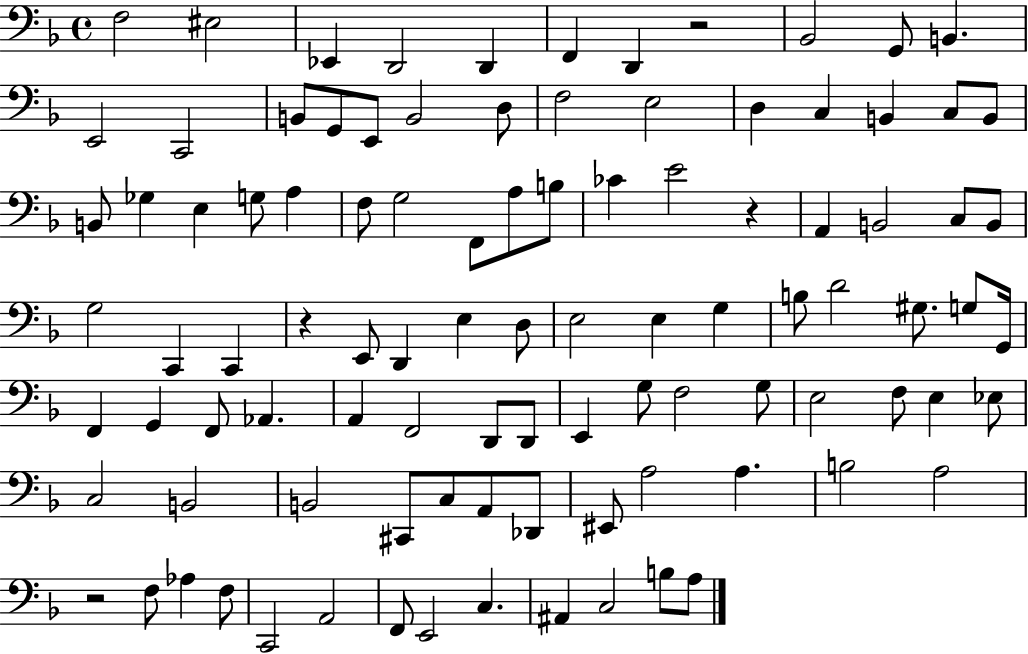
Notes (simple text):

F3/h E#3/h Eb2/q D2/h D2/q F2/q D2/q R/h Bb2/h G2/e B2/q. E2/h C2/h B2/e G2/e E2/e B2/h D3/e F3/h E3/h D3/q C3/q B2/q C3/e B2/e B2/e Gb3/q E3/q G3/e A3/q F3/e G3/h F2/e A3/e B3/e Cb4/q E4/h R/q A2/q B2/h C3/e B2/e G3/h C2/q C2/q R/q E2/e D2/q E3/q D3/e E3/h E3/q G3/q B3/e D4/h G#3/e. G3/e G2/s F2/q G2/q F2/e Ab2/q. A2/q F2/h D2/e D2/e E2/q G3/e F3/h G3/e E3/h F3/e E3/q Eb3/e C3/h B2/h B2/h C#2/e C3/e A2/e Db2/e E#2/e A3/h A3/q. B3/h A3/h R/h F3/e Ab3/q F3/e C2/h A2/h F2/e E2/h C3/q. A#2/q C3/h B3/e A3/e